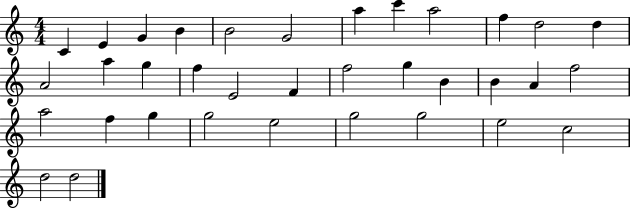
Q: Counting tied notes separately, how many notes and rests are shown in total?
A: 35